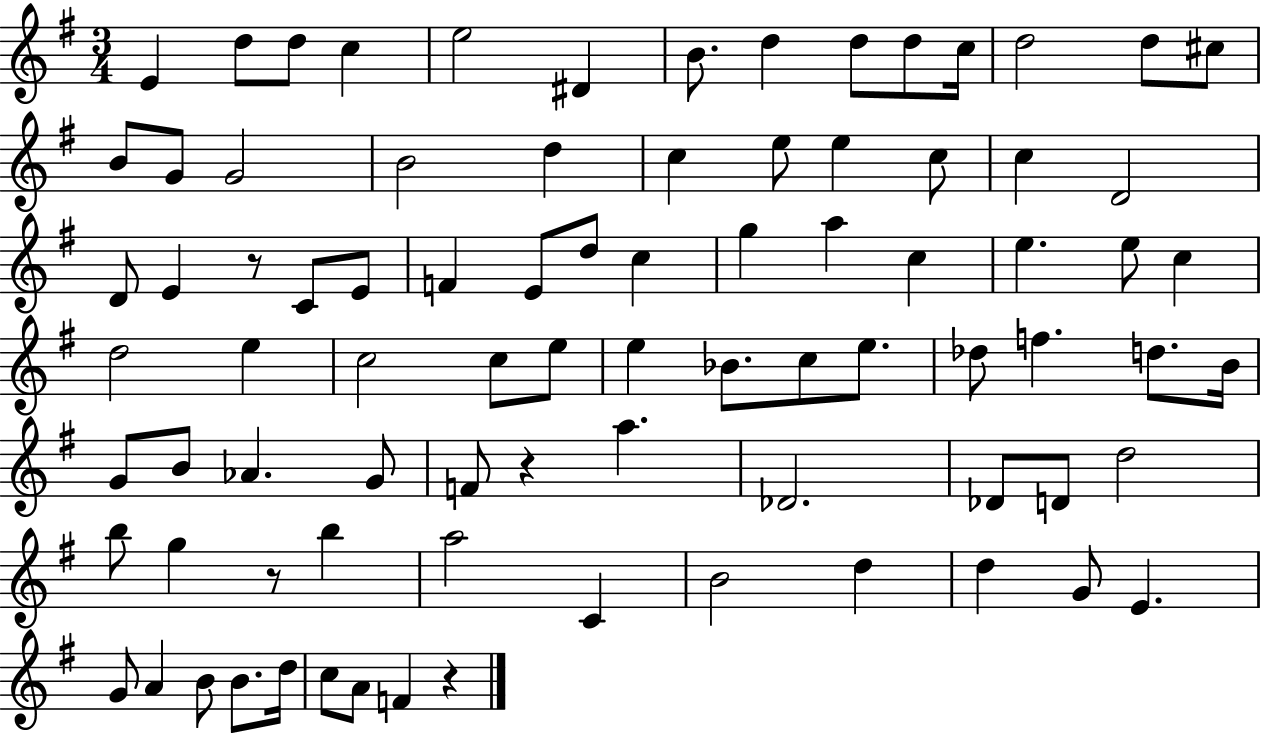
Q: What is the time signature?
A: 3/4